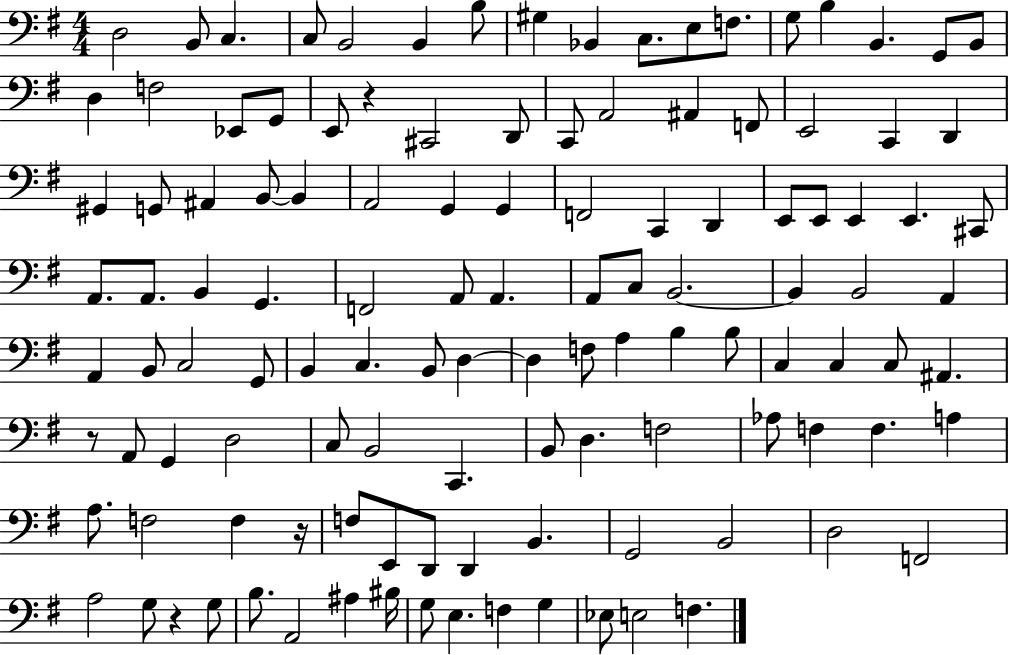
X:1
T:
M:4/4
L:1/8
K:G clef=bass
D,4 B,, C,3 | C, B,,4 B,,2 B, | ^G,2 _B,,2 C,3/2 E, =F,3/2 | G, B,2 B,,3 G,, B,, |
D,2 =F,4 _E,, G,, | E,, z2 ^C,,4 D,, | C,, A,,4 ^A,,2 =F,, | E,,4 C,,2 D,,2 |
^G,,2 =G,, ^A,,2 B,,- B,,2 | A,,4 G,,2 G,,2 | =F,,4 C,,2 D,,2 | E,, E,, E,,2 E,,3 ^C,, |
A,,3/2 A,,3/2 B,,2 G,,3 | =F,,4 A,, A,,3 | A,, C, B,,6- | B,,2 B,,4 A,,2 |
A,,2 B,, C,4 G,, | B,,2 C,3 B,, D,2- | D,2 =F, A,2 B,2 B, | C,2 C,2 C, ^A,,3 |
z A,, G,,2 D,4 | C, B,,4 C,,3 | B,, D,3 =F,4 | _A, =F,2 =F,3 =A,2 |
A,3/2 =F,4 =F,2 z/2 | =F, E,, D,, D,,2 B,,3 | G,,4 B,,4 | D,4 =F,,4 |
A,4 G, z2 G, | B,3/2 A,,4 ^A,2 ^B,/2 | G, E,3 =F,2 G,2 | _E, =E,4 =F,3 |]